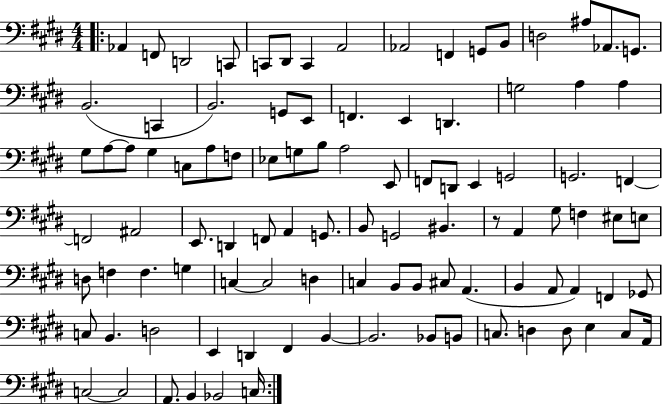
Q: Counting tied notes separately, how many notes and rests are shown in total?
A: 100